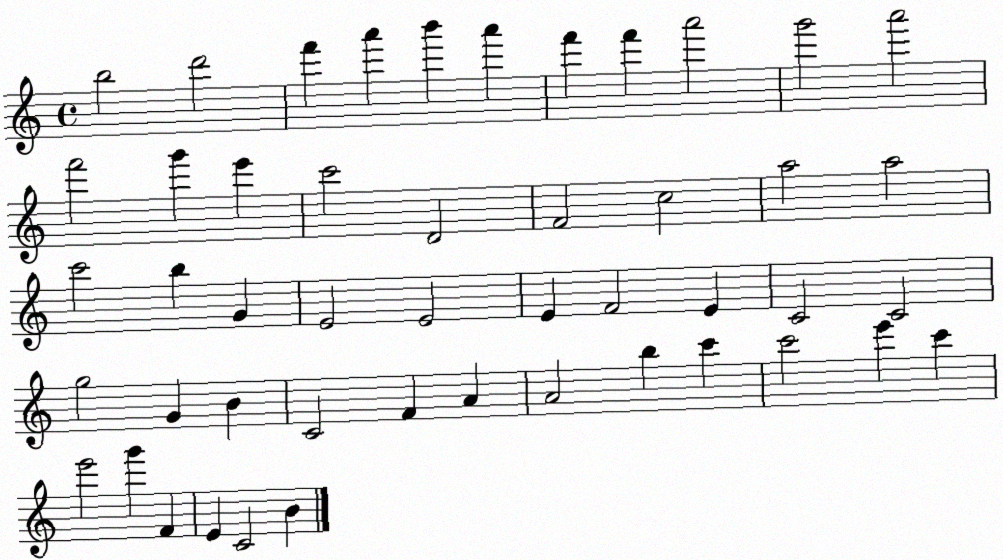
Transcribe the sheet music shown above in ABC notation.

X:1
T:
M:C
L:1/8
K:C
b4 d'4 | f'2 a'2 b'2 a'2 | f'2 f'2 a'4 | g'4 a'4 |
f'4 g'2 e'2 | c'4 D4 | F4 c4 | a4 a4 |
c'4 b2 G2 | E4 E4 | E2 F4 E2 | C4 C4 |
g4 G2 B2 | C4 F2 A2 | A4 b2 c'2 | c'4 e'2 c'2 |
e'4 g'2 F2 | E2 C4 B2 |]